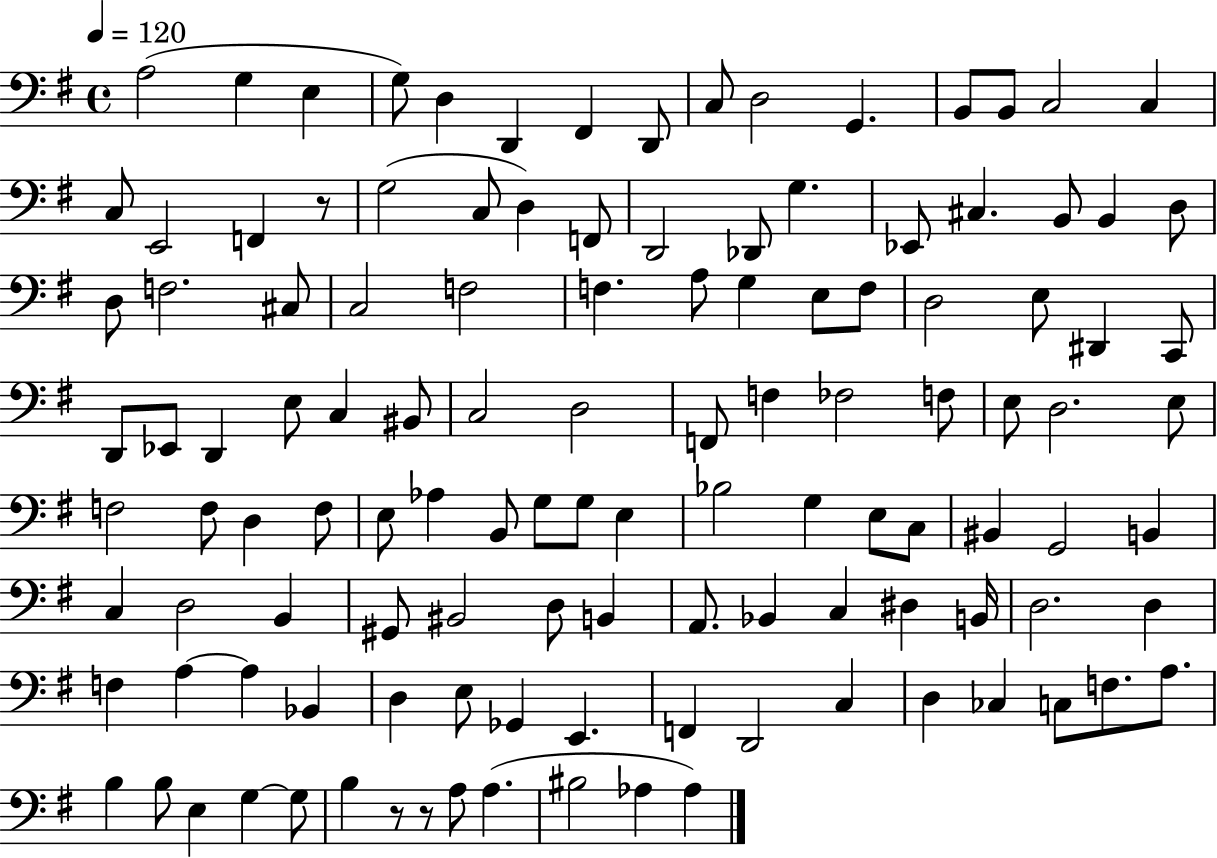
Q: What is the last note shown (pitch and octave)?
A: Ab3